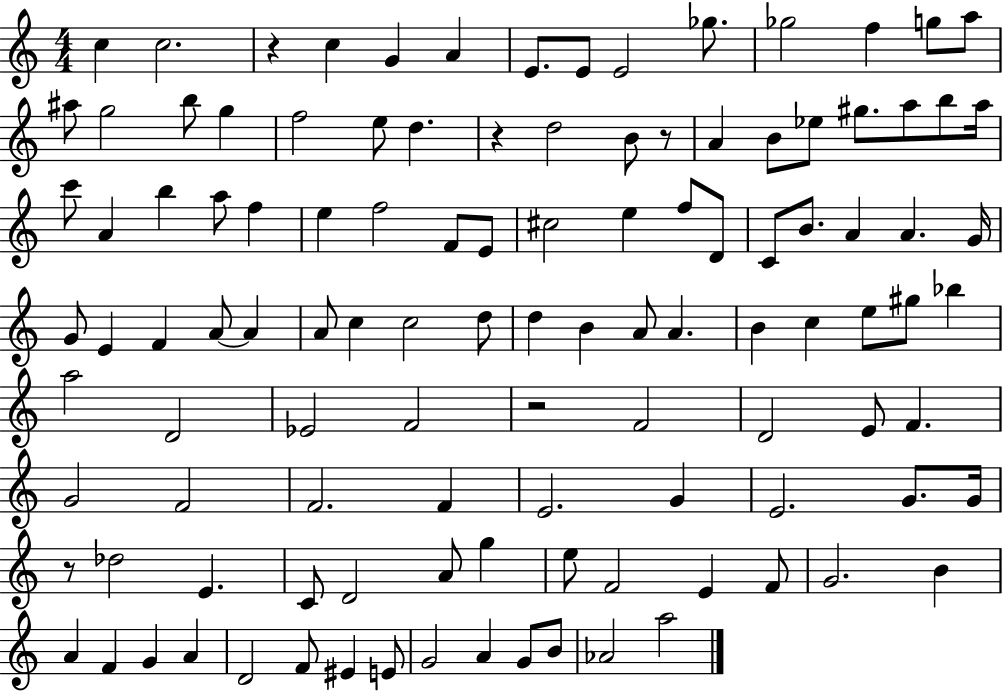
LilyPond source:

{
  \clef treble
  \numericTimeSignature
  \time 4/4
  \key c \major
  c''4 c''2. | r4 c''4 g'4 a'4 | e'8. e'8 e'2 ges''8. | ges''2 f''4 g''8 a''8 | \break ais''8 g''2 b''8 g''4 | f''2 e''8 d''4. | r4 d''2 b'8 r8 | a'4 b'8 ees''8 gis''8. a''8 b''8 a''16 | \break c'''8 a'4 b''4 a''8 f''4 | e''4 f''2 f'8 e'8 | cis''2 e''4 f''8 d'8 | c'8 b'8. a'4 a'4. g'16 | \break g'8 e'4 f'4 a'8~ a'4 | a'8 c''4 c''2 d''8 | d''4 b'4 a'8 a'4. | b'4 c''4 e''8 gis''8 bes''4 | \break a''2 d'2 | ees'2 f'2 | r2 f'2 | d'2 e'8 f'4. | \break g'2 f'2 | f'2. f'4 | e'2. g'4 | e'2. g'8. g'16 | \break r8 des''2 e'4. | c'8 d'2 a'8 g''4 | e''8 f'2 e'4 f'8 | g'2. b'4 | \break a'4 f'4 g'4 a'4 | d'2 f'8 eis'4 e'8 | g'2 a'4 g'8 b'8 | aes'2 a''2 | \break \bar "|."
}